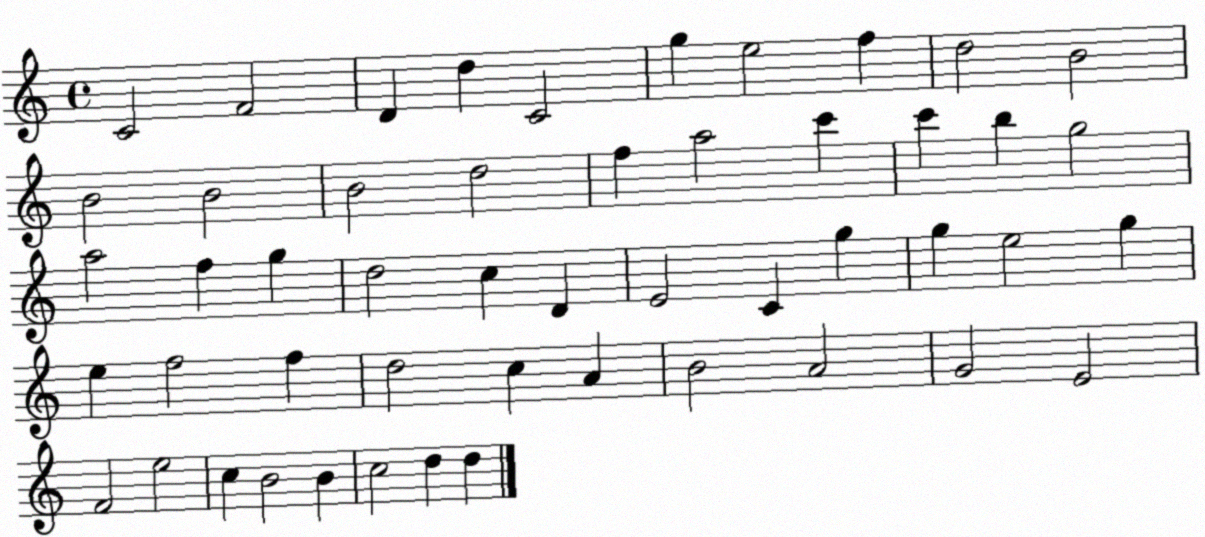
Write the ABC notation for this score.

X:1
T:
M:C
L:1/8
K:C
C4 F4 | D2 d2 C4 | g2 e4 f2 | d4 B4 |
B4 B4 | B4 d4 | f2 a4 c'2 | c'2 b2 g4 |
a4 f2 g2 | d4 c2 D2 | E4 C2 g2 | g2 e4 g2 |
e2 f4 f2 | d4 c2 A2 | B4 A4 | G4 E4 |
F4 e4 | c2 B4 B2 | c4 d2 d2 |]